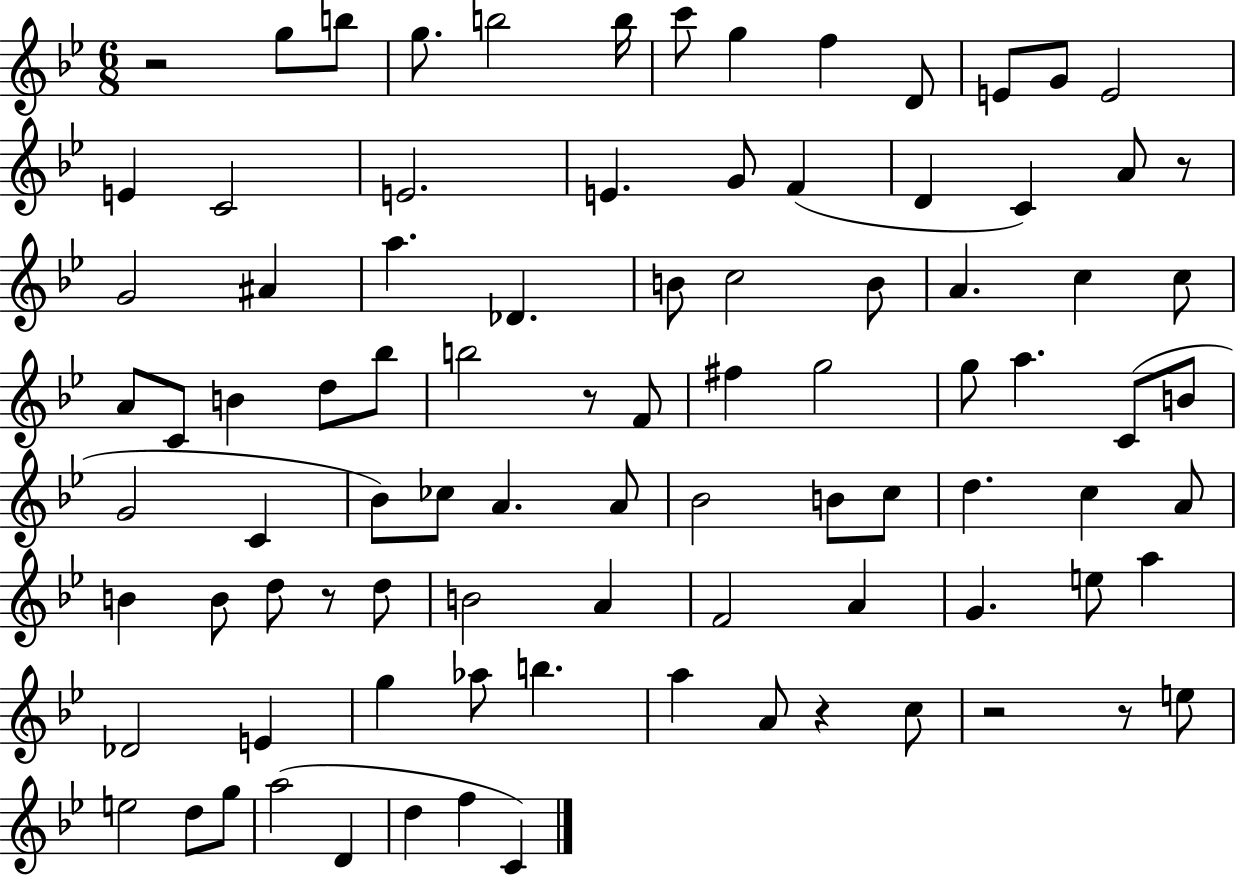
{
  \clef treble
  \numericTimeSignature
  \time 6/8
  \key bes \major
  r2 g''8 b''8 | g''8. b''2 b''16 | c'''8 g''4 f''4 d'8 | e'8 g'8 e'2 | \break e'4 c'2 | e'2. | e'4. g'8 f'4( | d'4 c'4) a'8 r8 | \break g'2 ais'4 | a''4. des'4. | b'8 c''2 b'8 | a'4. c''4 c''8 | \break a'8 c'8 b'4 d''8 bes''8 | b''2 r8 f'8 | fis''4 g''2 | g''8 a''4. c'8( b'8 | \break g'2 c'4 | bes'8) ces''8 a'4. a'8 | bes'2 b'8 c''8 | d''4. c''4 a'8 | \break b'4 b'8 d''8 r8 d''8 | b'2 a'4 | f'2 a'4 | g'4. e''8 a''4 | \break des'2 e'4 | g''4 aes''8 b''4. | a''4 a'8 r4 c''8 | r2 r8 e''8 | \break e''2 d''8 g''8 | a''2( d'4 | d''4 f''4 c'4) | \bar "|."
}